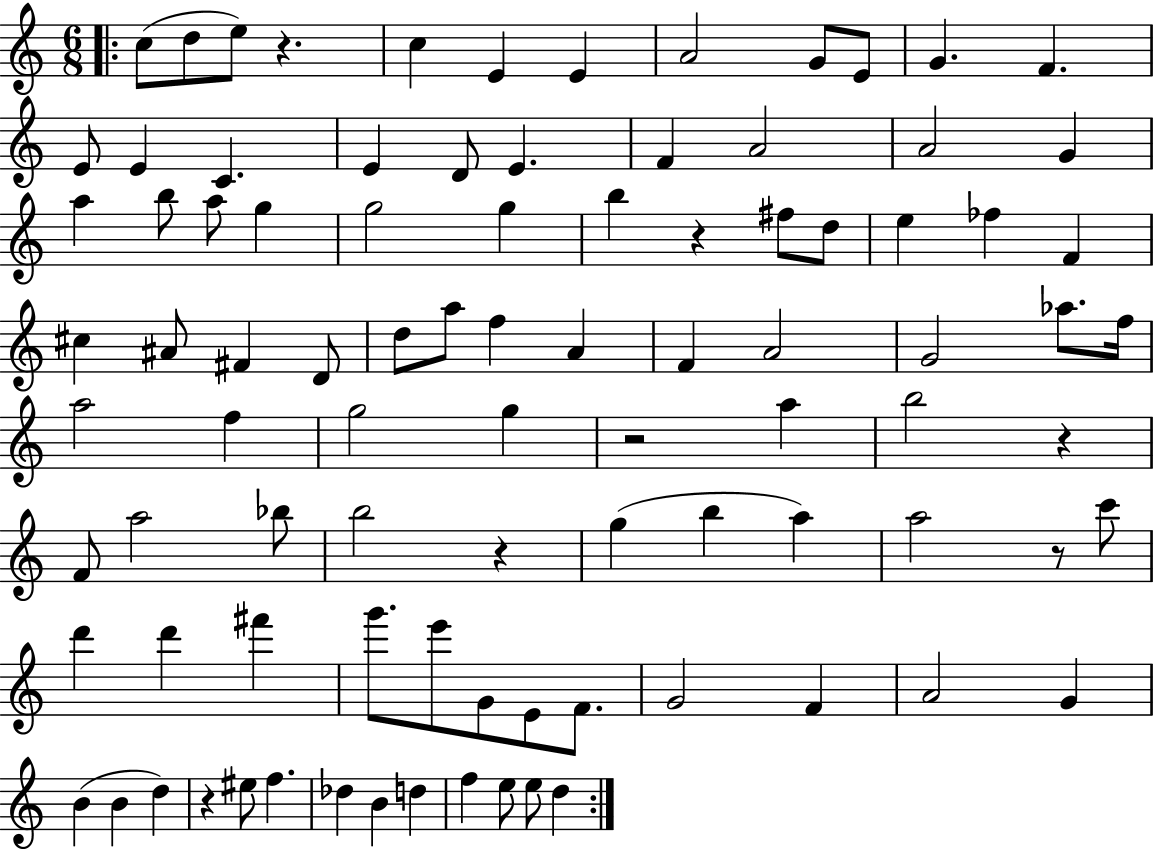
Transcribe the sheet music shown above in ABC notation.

X:1
T:
M:6/8
L:1/8
K:C
|: (c d e) z3 | c2 E2 E2 | A4 G E | G3 F3 |
E E2 C3 | E2 D E3 | F2 A4 | A4 G2 |
a2 b a g2 | g4 g2 | b2 z2 ^f d | e2 _f2 =F2 |
^c2 ^A ^F2 D | d a f2 A2 | F2 A4 | G4 _a3/2 f/2 |
a4 f2 | g4 g2 | z4 a2 | b4 z2 |
F a4 _b | b4 z2 | (g2 b2 a2) | a4 z c' |
d'2 d'2 ^f'2 | g'3/2 e' G E F3/2 | G4 F2 | A4 G2 |
(B2 B2 d2) | z2 ^e f3 | _d2 B2 =d2 | f2 e e d2 :|